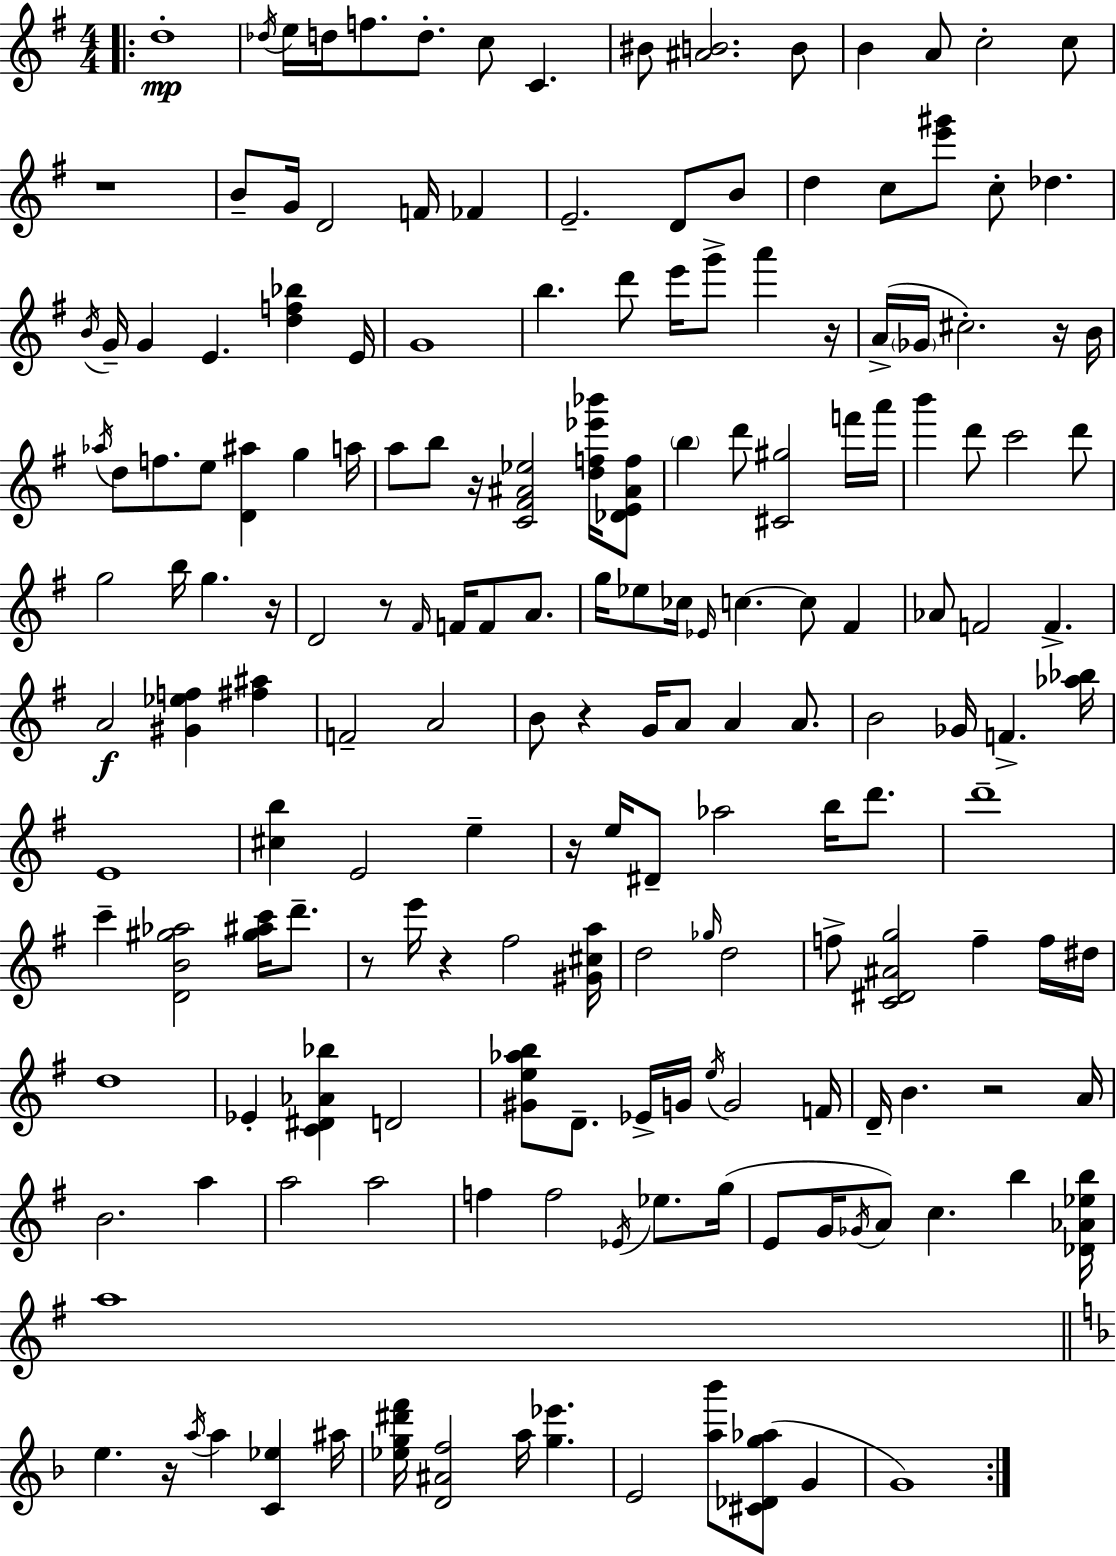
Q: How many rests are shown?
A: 12